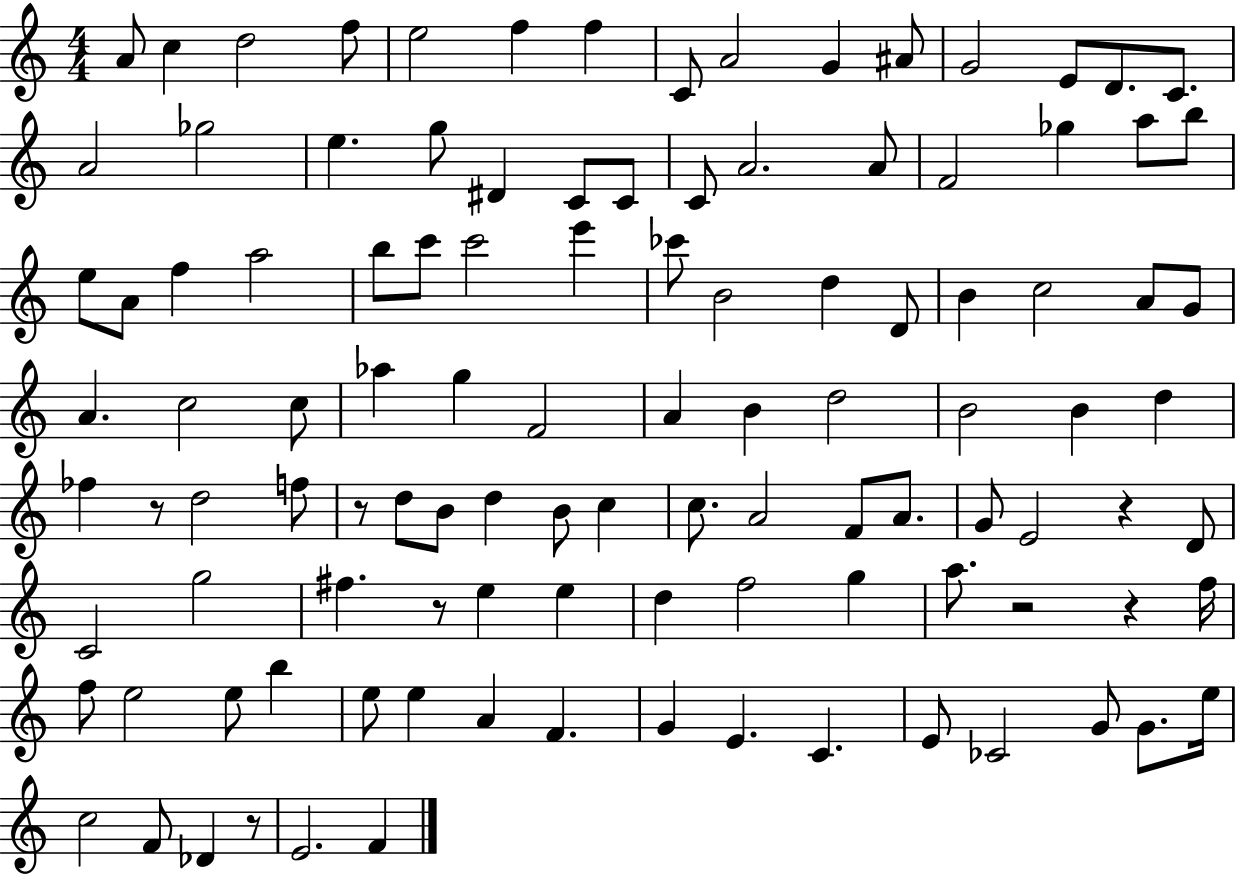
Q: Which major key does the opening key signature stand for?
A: C major